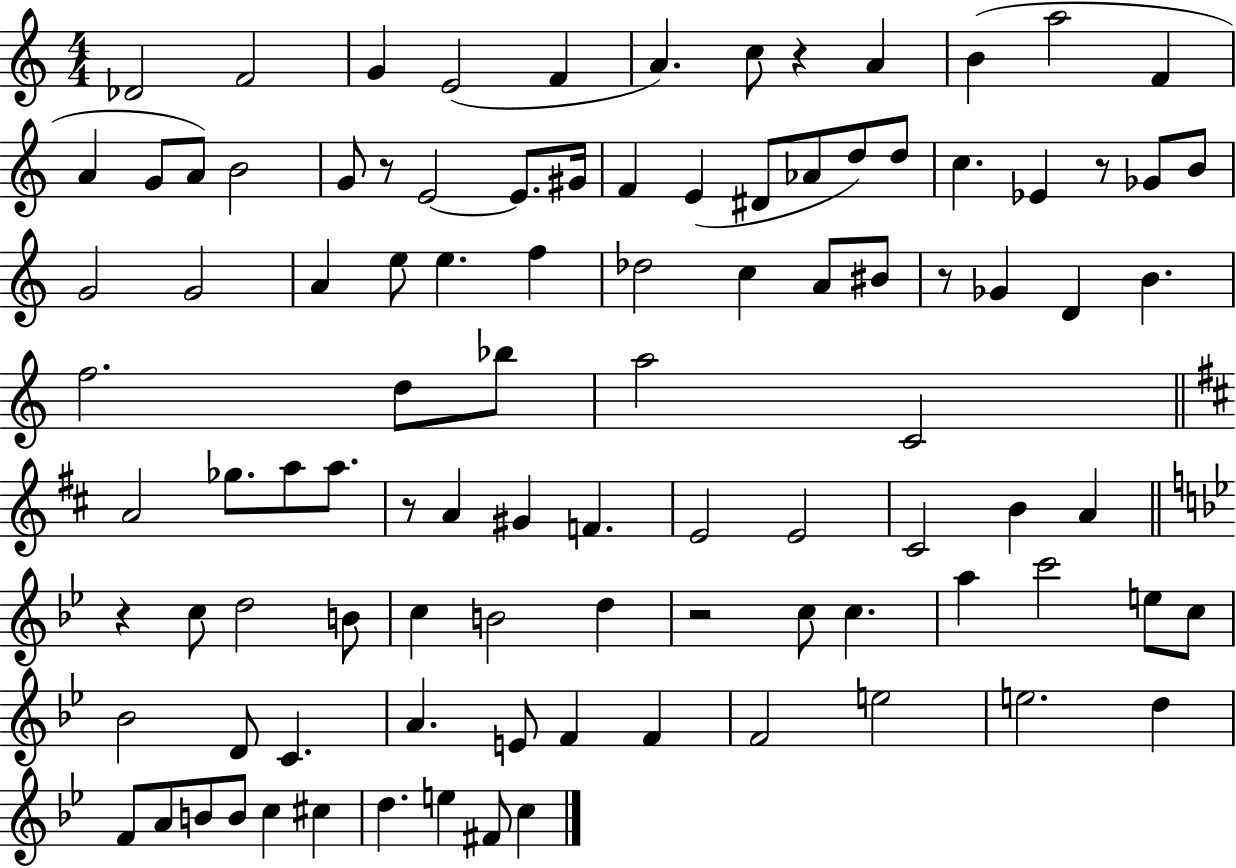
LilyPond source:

{
  \clef treble
  \numericTimeSignature
  \time 4/4
  \key c \major
  des'2 f'2 | g'4 e'2( f'4 | a'4.) c''8 r4 a'4 | b'4( a''2 f'4 | \break a'4 g'8 a'8) b'2 | g'8 r8 e'2~ e'8. gis'16 | f'4 e'4( dis'8 aes'8 d''8) d''8 | c''4. ees'4 r8 ges'8 b'8 | \break g'2 g'2 | a'4 e''8 e''4. f''4 | des''2 c''4 a'8 bis'8 | r8 ges'4 d'4 b'4. | \break f''2. d''8 bes''8 | a''2 c'2 | \bar "||" \break \key d \major a'2 ges''8. a''8 a''8. | r8 a'4 gis'4 f'4. | e'2 e'2 | cis'2 b'4 a'4 | \break \bar "||" \break \key bes \major r4 c''8 d''2 b'8 | c''4 b'2 d''4 | r2 c''8 c''4. | a''4 c'''2 e''8 c''8 | \break bes'2 d'8 c'4. | a'4. e'8 f'4 f'4 | f'2 e''2 | e''2. d''4 | \break f'8 a'8 b'8 b'8 c''4 cis''4 | d''4. e''4 fis'8 c''4 | \bar "|."
}